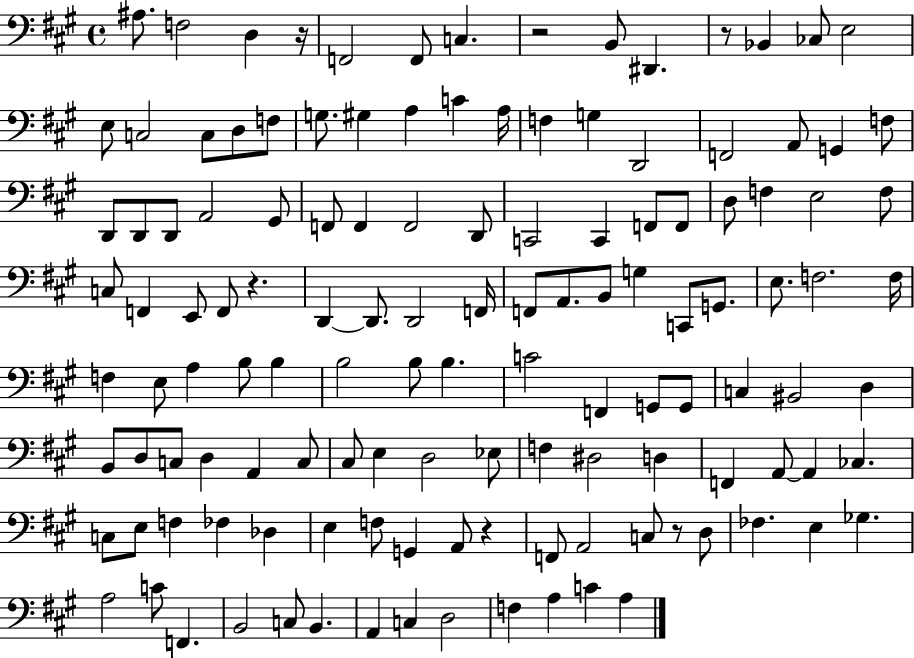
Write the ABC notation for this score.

X:1
T:
M:C
L:1/8
K:A clef=bass
^A,3/2 =F,4 D,2 z/2 | =F,,4 =F,, =C,3 | z4 B,, ^D,,3 | z _B,,2 _C, E,4 |
E, =C,4 =C, D, =F, | =G,3/2 ^G,2 A,2 =C2 A,/2 | =F,2 =G,2 D,,4 | =F,,4 A,, =G,,2 =F, |
D,, D,, D,, A,,4 G,, | =F,, =F,,2 =F,,4 D,, | =C,,4 =C,,2 =F,, =F,, | D, =F,2 E,4 =F, |
=C, =F,,2 E,, =F,, z3 | D,,2- D,,3/2 D,,4 =F,,/2 | =F,, A,,3/2 B,, =G,2 =C,, =G,,3/2 | E,3/2 =F,6 =F,/2 |
=F,2 E, A,2 B, B,2 | B,4 B, B,3 | =C4 =F,,2 =G,, =G,, | =C,2 ^B,,4 D,2 |
B,, D, =C, D,2 A,,2 =C, | C, E,2 D,4 _E, | =F,2 ^D,4 =D,2 | =F,,2 A,,- A,,2 _C,3 |
=C, E, =F,2 _F,2 _D,2 | E,2 =F, =G,,2 A,, z2 | =F,, A,,4 =C, z D, | _F,3 E,2 _G,3 |
A,4 =C =F,,3 | B,,4 =C, B,,3 | A,,2 =C,2 D,4 | =F,2 A,2 =C2 A,2 |]